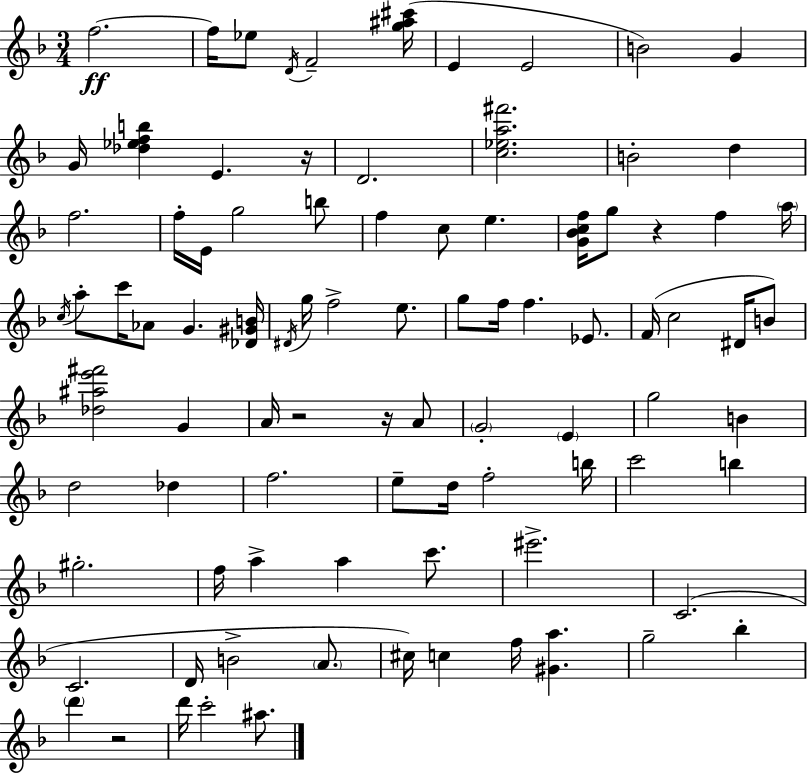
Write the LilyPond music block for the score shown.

{
  \clef treble
  \numericTimeSignature
  \time 3/4
  \key d \minor
  f''2.~\ff | f''16 ees''8 \acciaccatura { d'16 } f'2-- <g'' ais'' cis'''>16( | e'4 e'2 | b'2) g'4 | \break g'16 <des'' ees'' f'' b''>4 e'4. r16 | d'2. | <c'' ees'' a'' fis'''>2. | b'2-. d''4 | \break f''2. | f''16-. e'16 g''2 b''8 | f''4 c''8 e''4. | <g' bes' c'' f''>16 g''8 r4 f''4 \parenthesize a''16 | \break \acciaccatura { c''16 } a''8-. c'''16 aes'8 g'4. <des' gis' b'>16 | \acciaccatura { dis'16 } g''16 f''2-> e''8. | g''8 f''16 f''4. ees'8. | f'16( c''2 dis'16 b'8) | \break <des'' ais'' e''' fis'''>2 g'4 | a'16 r2 r16 a'8 | \parenthesize g'2-. \parenthesize e'4 | g''2 b'4 | \break d''2 des''4 | f''2. | e''8-- d''16 f''2-. b''16 | c'''2 b''4 | \break gis''2.-. | f''16 a''4-> a''4 c'''8. | eis'''2.-> | c'2.( | \break c'2. | d'16 b'2-> \parenthesize a'8. | cis''16) c''4 f''16 <gis' a''>4. | g''2-- bes''4-. | \break \parenthesize d'''4 r2 | d'''16 c'''2-. ais''8. | \bar "|."
}